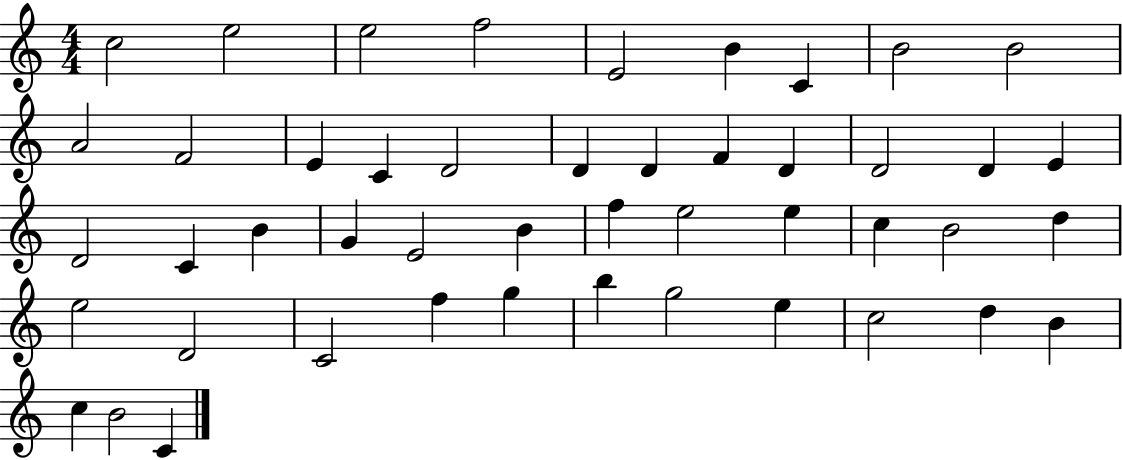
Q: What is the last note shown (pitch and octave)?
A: C4